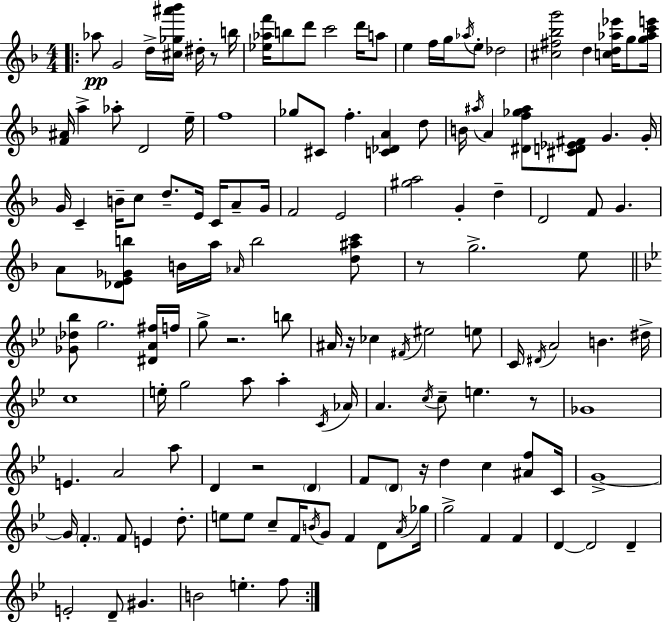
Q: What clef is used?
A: treble